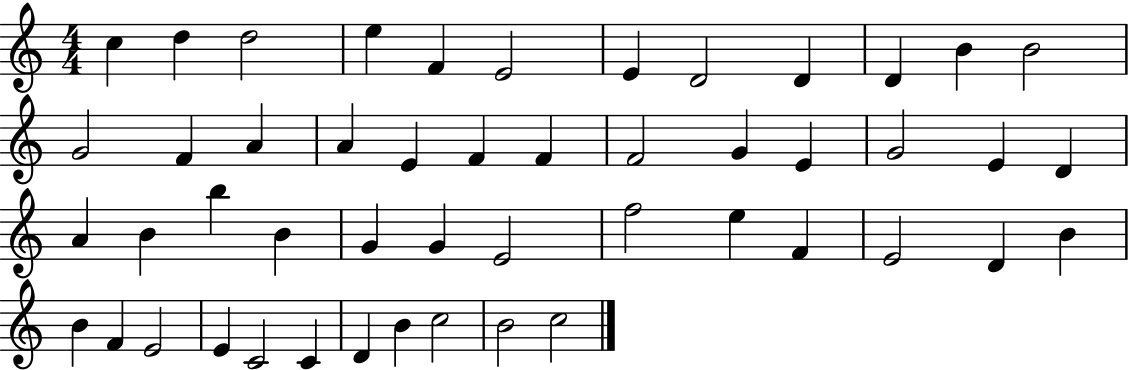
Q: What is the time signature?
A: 4/4